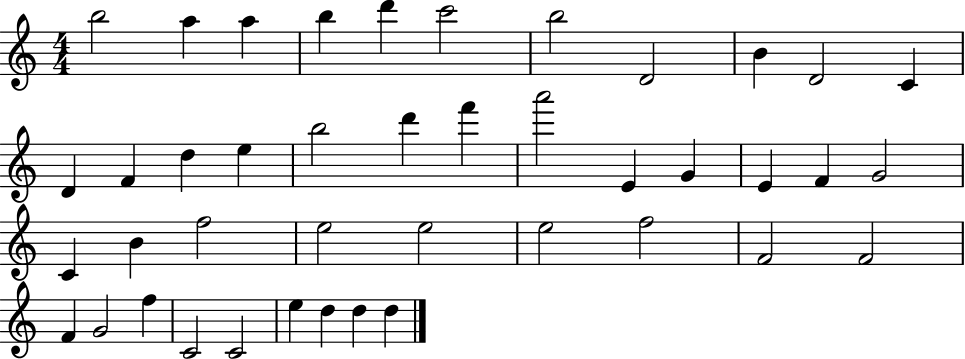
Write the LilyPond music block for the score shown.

{
  \clef treble
  \numericTimeSignature
  \time 4/4
  \key c \major
  b''2 a''4 a''4 | b''4 d'''4 c'''2 | b''2 d'2 | b'4 d'2 c'4 | \break d'4 f'4 d''4 e''4 | b''2 d'''4 f'''4 | a'''2 e'4 g'4 | e'4 f'4 g'2 | \break c'4 b'4 f''2 | e''2 e''2 | e''2 f''2 | f'2 f'2 | \break f'4 g'2 f''4 | c'2 c'2 | e''4 d''4 d''4 d''4 | \bar "|."
}